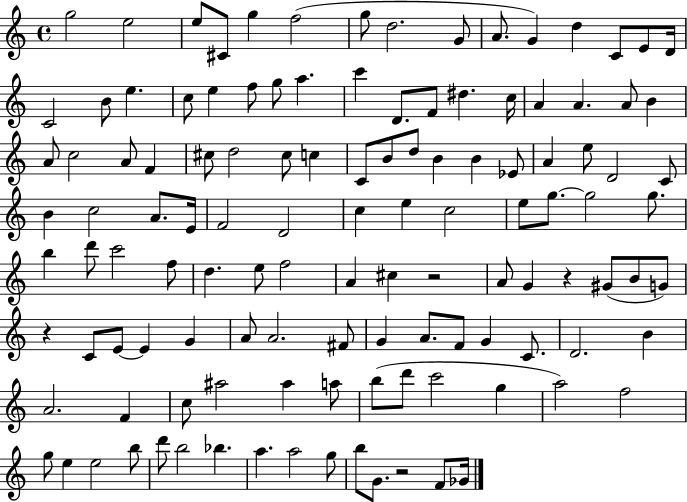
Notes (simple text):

G5/h E5/h E5/e C#4/e G5/q F5/h G5/e D5/h. G4/e A4/e. G4/q D5/q C4/e E4/e D4/s C4/h B4/e E5/q. C5/e E5/q F5/e G5/e A5/q. C6/q D4/e. F4/e D#5/q. C5/s A4/q A4/q. A4/e B4/q A4/e C5/h A4/e F4/q C#5/e D5/h C#5/e C5/q C4/e B4/e D5/e B4/q B4/q Eb4/e A4/q E5/e D4/h C4/e B4/q C5/h A4/e. E4/s F4/h D4/h C5/q E5/q C5/h E5/e G5/e. G5/h G5/e. B5/q D6/e C6/h F5/e D5/q. E5/e F5/h A4/q C#5/q R/h A4/e G4/q R/q G#4/e B4/e G4/e R/q C4/e E4/e E4/q G4/q A4/e A4/h. F#4/e G4/q A4/e. F4/e G4/q C4/e. D4/h. B4/q A4/h. F4/q C5/e A#5/h A#5/q A5/e B5/e D6/e C6/h G5/q A5/h F5/h G5/e E5/q E5/h B5/e D6/e B5/h Bb5/q. A5/q. A5/h G5/e B5/e G4/e. R/h F4/e Gb4/s